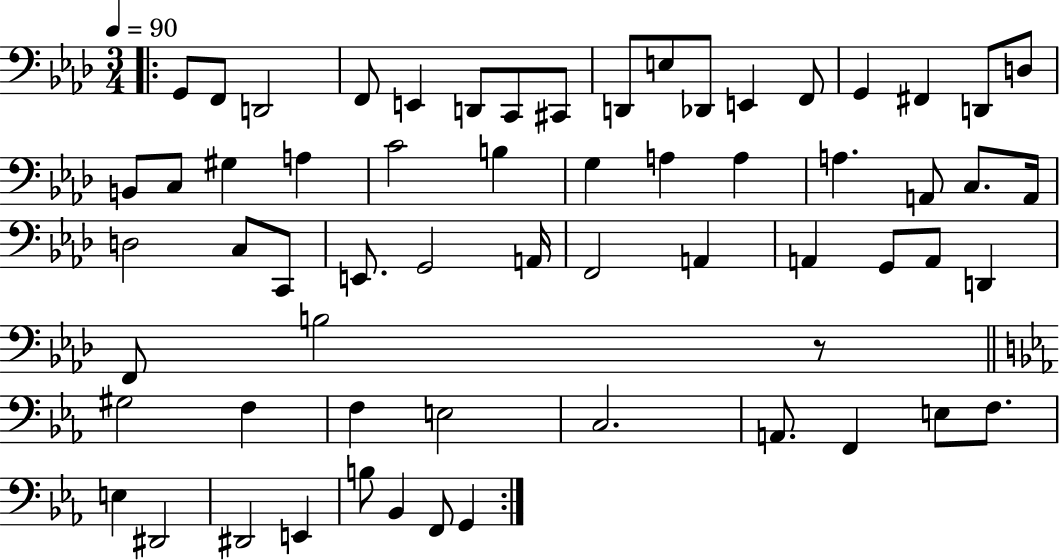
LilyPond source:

{
  \clef bass
  \numericTimeSignature
  \time 3/4
  \key aes \major
  \tempo 4 = 90
  \repeat volta 2 { \bar ".|:" g,8 f,8 d,2 | f,8 e,4 d,8 c,8 cis,8 | d,8 e8 des,8 e,4 f,8 | g,4 fis,4 d,8 d8 | \break b,8 c8 gis4 a4 | c'2 b4 | g4 a4 a4 | a4. a,8 c8. a,16 | \break d2 c8 c,8 | e,8. g,2 a,16 | f,2 a,4 | a,4 g,8 a,8 d,4 | \break f,8 b2 r8 | \bar "||" \break \key ees \major gis2 f4 | f4 e2 | c2. | a,8. f,4 e8 f8. | \break e4 dis,2 | dis,2 e,4 | b8 bes,4 f,8 g,4 | }
}